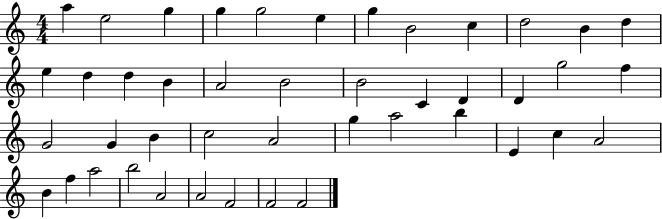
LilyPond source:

{
  \clef treble
  \numericTimeSignature
  \time 4/4
  \key c \major
  a''4 e''2 g''4 | g''4 g''2 e''4 | g''4 b'2 c''4 | d''2 b'4 d''4 | \break e''4 d''4 d''4 b'4 | a'2 b'2 | b'2 c'4 d'4 | d'4 g''2 f''4 | \break g'2 g'4 b'4 | c''2 a'2 | g''4 a''2 b''4 | e'4 c''4 a'2 | \break b'4 f''4 a''2 | b''2 a'2 | a'2 f'2 | f'2 f'2 | \break \bar "|."
}